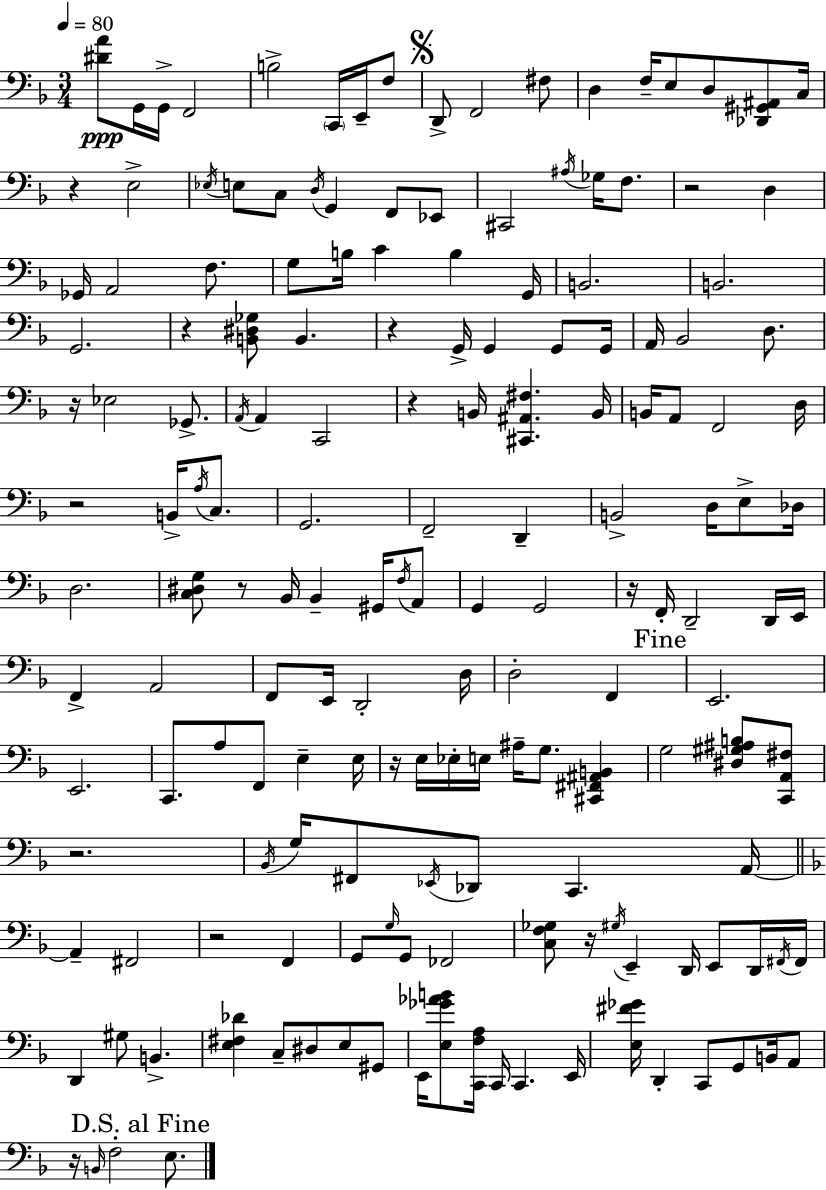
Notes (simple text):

[D#4,A4]/e G2/s G2/s F2/h B3/h C2/s E2/s F3/e D2/e F2/h F#3/e D3/q F3/s E3/e D3/e [Db2,G#2,A#2]/e C3/s R/q E3/h {Eb3/s} E3/e C3/e {D3/s} G2/q F2/e Eb2/e C#2/h {A#3/s} Gb3/s F3/e. R/h D3/q Gb2/s A2/h F3/e. G3/e B3/s C4/q B3/q G2/s B2/h. B2/h. G2/h. R/q [B2,D#3,Gb3]/e B2/q. R/q G2/s G2/q G2/e G2/s A2/s Bb2/h D3/e. R/s Eb3/h Gb2/e. {A2/s} A2/q C2/h R/q B2/s [C#2,A#2,F#3]/q. B2/s B2/s A2/e F2/h D3/s R/h B2/s {A3/s} C3/e. G2/h. F2/h D2/q B2/h D3/s E3/e Db3/s D3/h. [C3,D#3,G3]/e R/e Bb2/s Bb2/q G#2/s {F3/s} A2/e G2/q G2/h R/s F2/s D2/h D2/s E2/s F2/q A2/h F2/e E2/s D2/h D3/s D3/h F2/q E2/h. E2/h. C2/e. A3/e F2/e E3/q E3/s R/s E3/s Eb3/s E3/s A#3/s G3/e. [C#2,F#2,A#2,B2]/q G3/h [D#3,G#3,A#3,B3]/e [C2,A2,F#3]/e R/h. {Bb2/s} G3/s F#2/e {Eb2/s} Db2/e C2/q. A2/s A2/q F#2/h R/h F2/q G2/e {G3/s} G2/e Fb2/h [C3,F3,Gb3]/e R/s {G#3/s} E2/q D2/s E2/e D2/s {F#2/s} F#2/s D2/q G#3/e B2/q. [E3,F#3,Db4]/q C3/e D#3/e E3/e G#2/e E2/s [E3,Gb4,Ab4,B4]/e [C2,F3,A3]/s C2/s C2/q. E2/s [E3,F#4,Gb4]/s D2/q C2/e G2/e B2/s A2/e R/s {B2/s} F3/h E3/e.